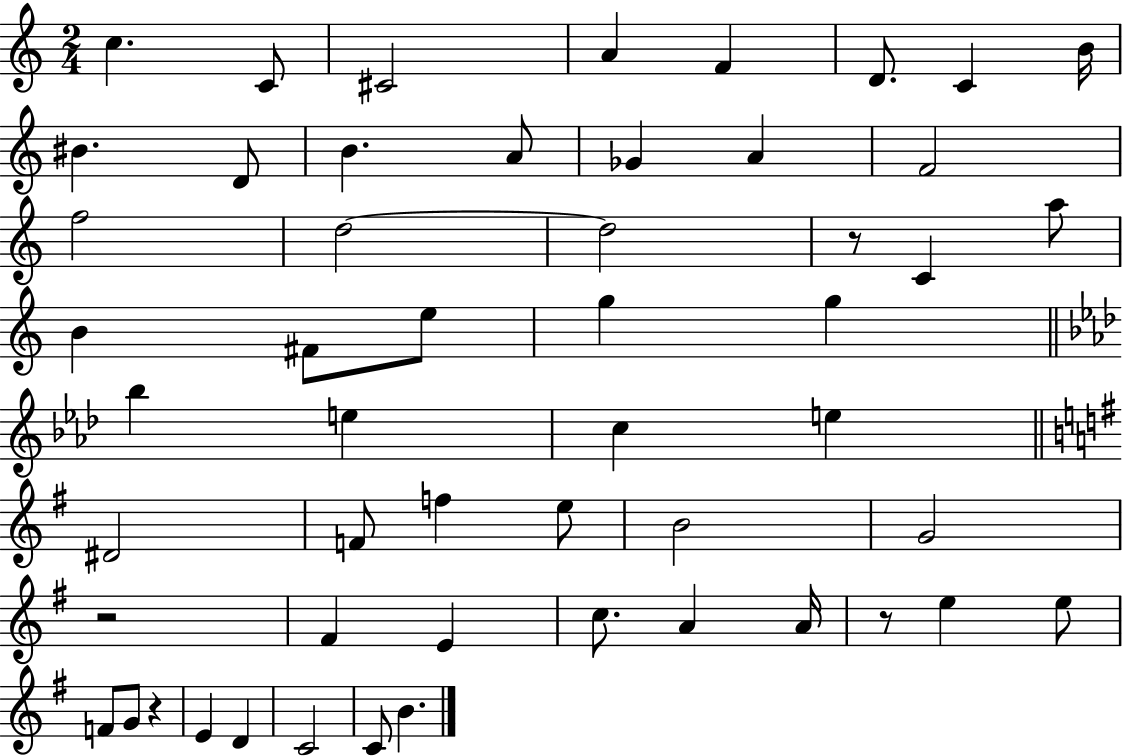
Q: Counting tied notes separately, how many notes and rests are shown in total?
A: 53